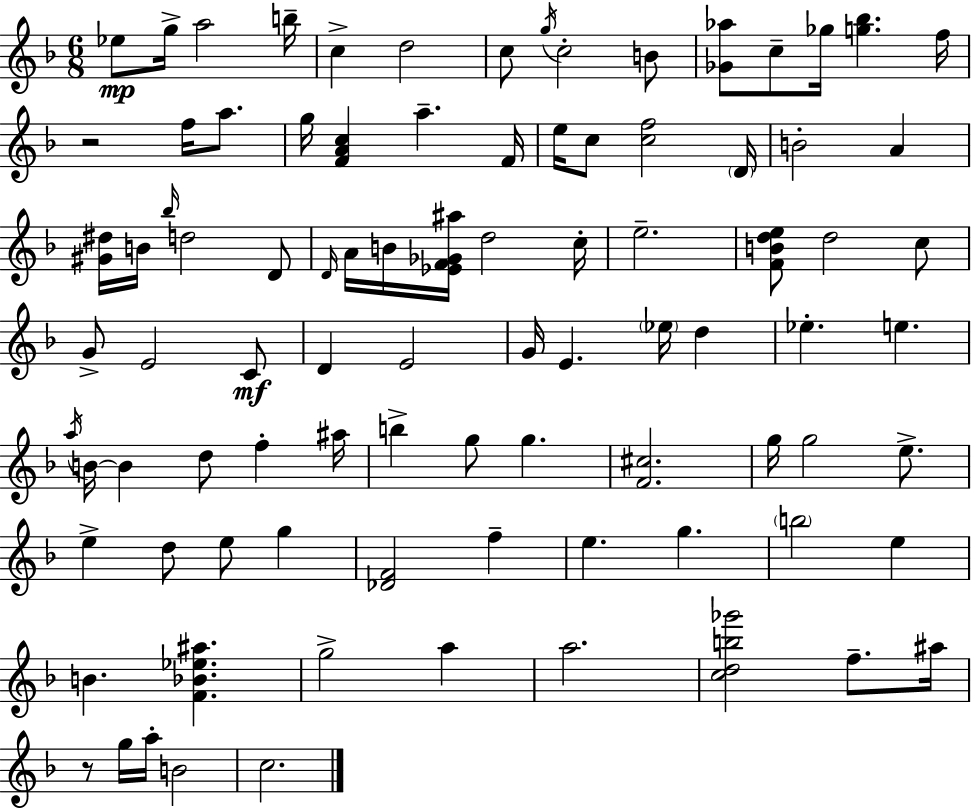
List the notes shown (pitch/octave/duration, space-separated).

Eb5/e G5/s A5/h B5/s C5/q D5/h C5/e {G5/s} C5/h B4/e [Gb4,Ab5]/e C5/e Gb5/s [G5,Bb5]/q. F5/s R/h F5/s A5/e. G5/s [F4,A4,C5]/q A5/q. F4/s E5/s C5/e [C5,F5]/h D4/s B4/h A4/q [G#4,D#5]/s B4/s {Bb5/s} D5/h D4/e {D4/s} A4/s B4/s [Eb4,F4,Gb4,A#5]/s D5/h C5/s E5/h. [F4,B4,D5,E5]/e D5/h C5/e G4/e E4/h C4/e D4/q E4/h G4/s E4/q. Eb5/s D5/q Eb5/q. E5/q. {A5/s} B4/s B4/q D5/e F5/q A#5/s B5/q G5/e G5/q. [F4,C#5]/h. G5/s G5/h E5/e. E5/q D5/e E5/e G5/q [Db4,F4]/h F5/q E5/q. G5/q. B5/h E5/q B4/q. [F4,Bb4,Eb5,A#5]/q. G5/h A5/q A5/h. [C5,D5,B5,Gb6]/h F5/e. A#5/s R/e G5/s A5/s B4/h C5/h.